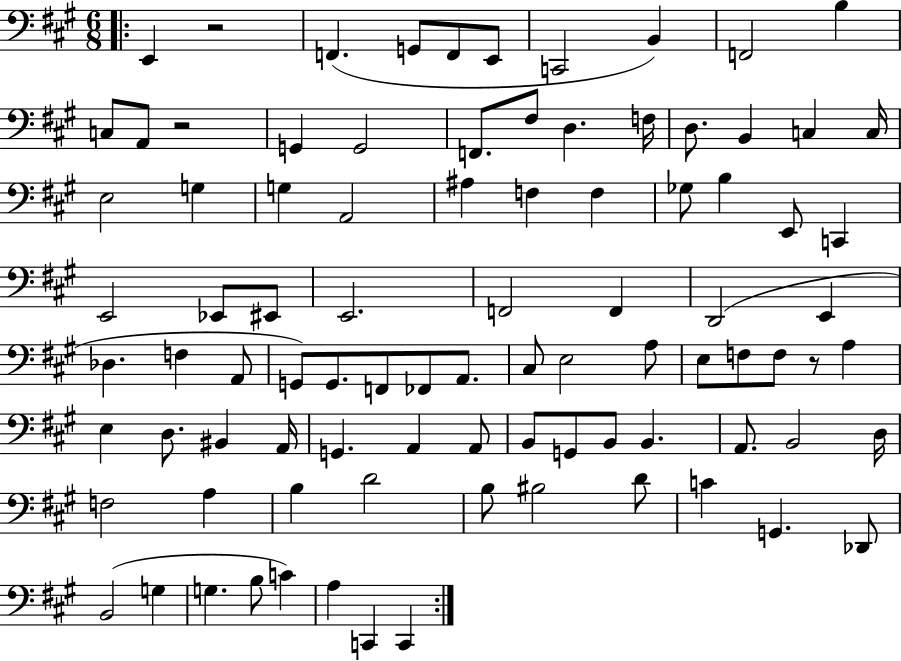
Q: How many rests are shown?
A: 3